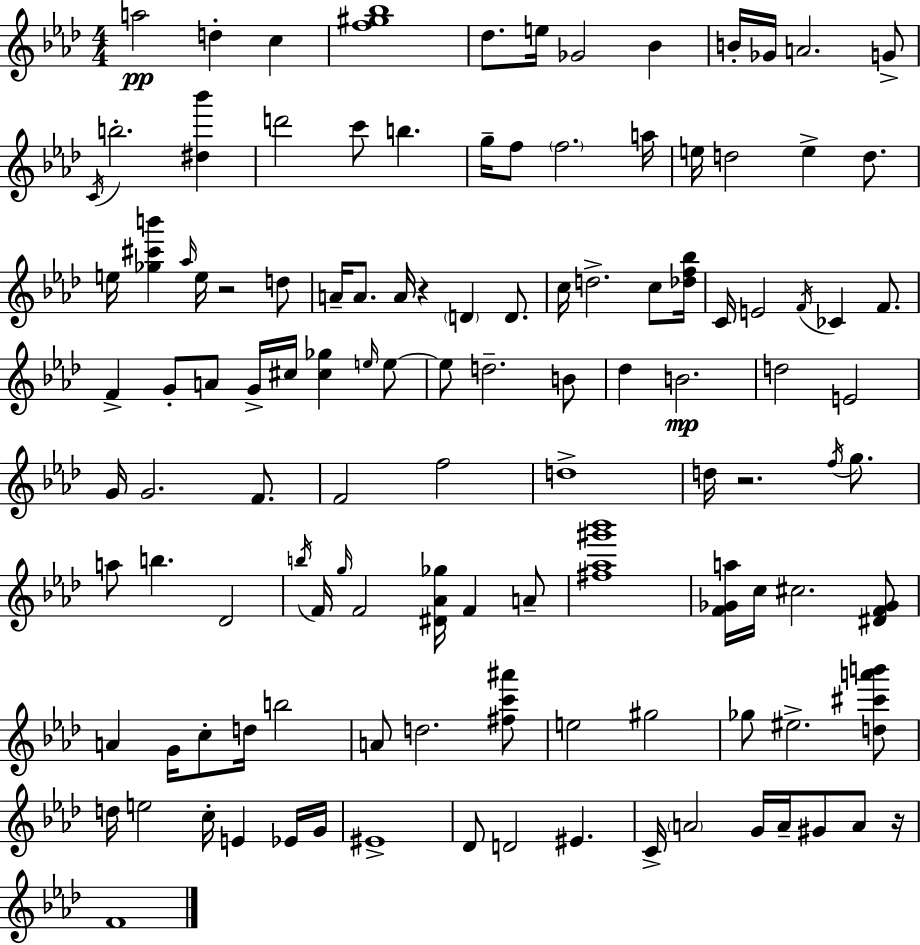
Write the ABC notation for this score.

X:1
T:
M:4/4
L:1/8
K:Ab
!pp!=a4 .=d2 c2 | [f^gb]8 | d3/2 =e/2 _G4 B2 | .=B/2 _G/2 =A6 !accent!=G |
{/C/2} .=b6 [^d_b']2 | =d'4 c' =b3 | !tenuto!g/2 f f6 =a/2 | =e/2 =d4 !accent!=e2 =d3/2 |
=e/2 [_g^c'=b']2 {a/2} =e/2 z4 =d | !tenuto!=A/2 =A3/2 =A/2 z2 =D2 =D3/2 | c/2 !accent!=d6 c [_dfb]/2 | C/2 =E4 {/F/2} _C2 F3/2 |
!accent!F2 .G =A !accent!G/2 ^c/2 [^c_g]2 {=e/2} =e- | =e !tenuto!=d6 =B | d2 !mp!=B6 | =d4 =E4 |
G/2 G6 F3/2 | F4 f4 | !accent!=d8 | =d/2 z6 {/f/2} g3/2 |
=a =b3 D4 | {/=b/2} F/2 {g/2} F4 [^DA_g]/2 F2 !tenuto!=A | [^fa^g'b']8 | [F_G=a]/2 c/2 ^c6 [^DF_G] |
=A2 G/2 .c =d/2 =b4 | =A =d6 [^fc'^a'] | =e4 ^g4 | _g !accent!^e6 [=d^c'=a'=b'] |
=d/2 =e4 .c/2 =E2 _E/2 G/2 | !accent!^E8 | D =D4 ^E3 | !accent!C/2 =A4 G/2 !tenuto!=A/2 ^G =A z/2 |
F8 |]